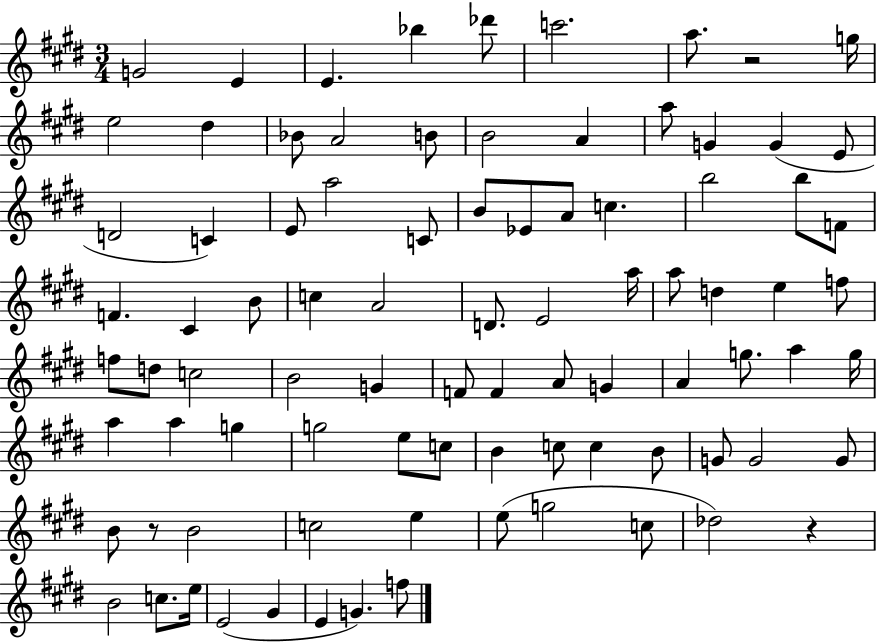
G4/h E4/q E4/q. Bb5/q Db6/e C6/h. A5/e. R/h G5/s E5/h D#5/q Bb4/e A4/h B4/e B4/h A4/q A5/e G4/q G4/q E4/e D4/h C4/q E4/e A5/h C4/e B4/e Eb4/e A4/e C5/q. B5/h B5/e F4/e F4/q. C#4/q B4/e C5/q A4/h D4/e. E4/h A5/s A5/e D5/q E5/q F5/e F5/e D5/e C5/h B4/h G4/q F4/e F4/q A4/e G4/q A4/q G5/e. A5/q G5/s A5/q A5/q G5/q G5/h E5/e C5/e B4/q C5/e C5/q B4/e G4/e G4/h G4/e B4/e R/e B4/h C5/h E5/q E5/e G5/h C5/e Db5/h R/q B4/h C5/e. E5/s E4/h G#4/q E4/q G4/q. F5/e